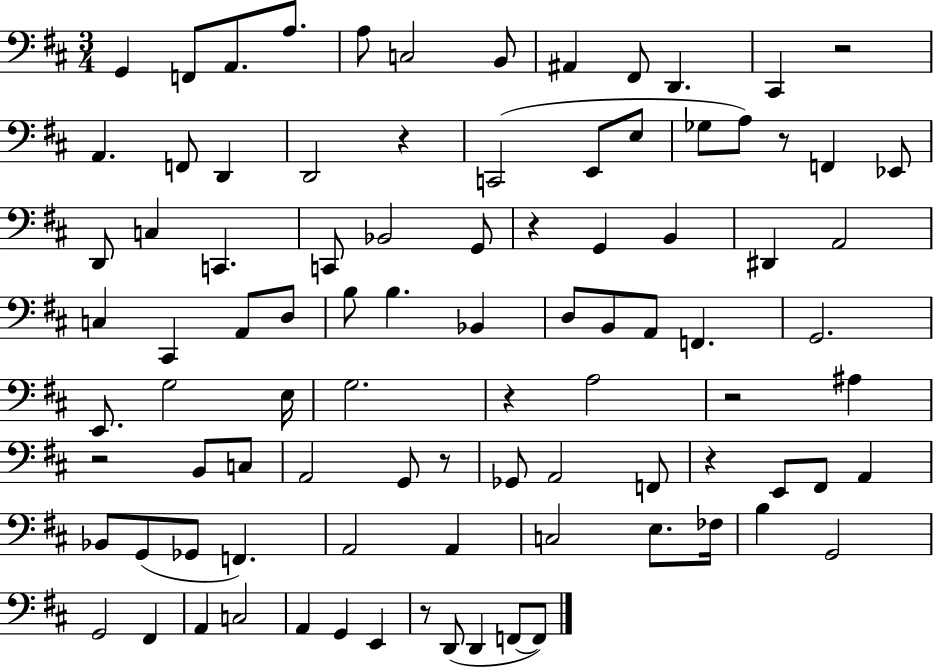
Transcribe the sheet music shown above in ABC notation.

X:1
T:
M:3/4
L:1/8
K:D clef=bass
G,,2 =F,, A,,3/2 A,3/2 | A, =C,4 B,, | ^A,,2 F,, D,,3 | C,,2 z4 |
A,,3 =F,, D,,2 | D,,4 z2 | (=C,,4 E,, E, | _G, A,) z =F,,2 _E,, |
D,, =C,2 =C,,3 | =C,, _B,,4 G,, | z2 G,,2 B,,2 | ^D,,2 A,,4 |
=C,2 ^C,,2 A,, D, | B, B,3 _B,,2 | D, B,, A,, =F,,3 | G,,6 |
E,,3/2 G,4 E,/2 | G,6 | z2 A,4 | z4 ^A,2 |
z4 B,, =C, | A,,4 G,, z | _G,, A,,4 =F,, | z2 E,, F,, A,,2 |
_B,, (G,, _G,, =F,,3) | A,,4 A,,2 | =C,4 E,3/2 _F,/2 | B,2 G,,4 |
G,,4 F,,2 | A,,2 =C,4 | A,,2 G,,2 E,,2 | z (D,, D,,2 =F,,- =F,,) |]